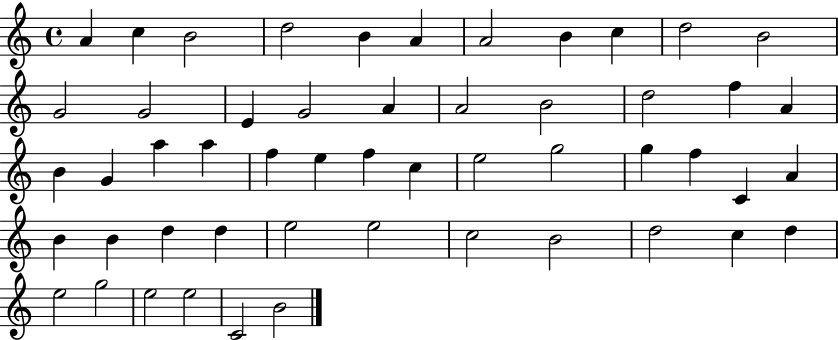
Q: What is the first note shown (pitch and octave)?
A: A4